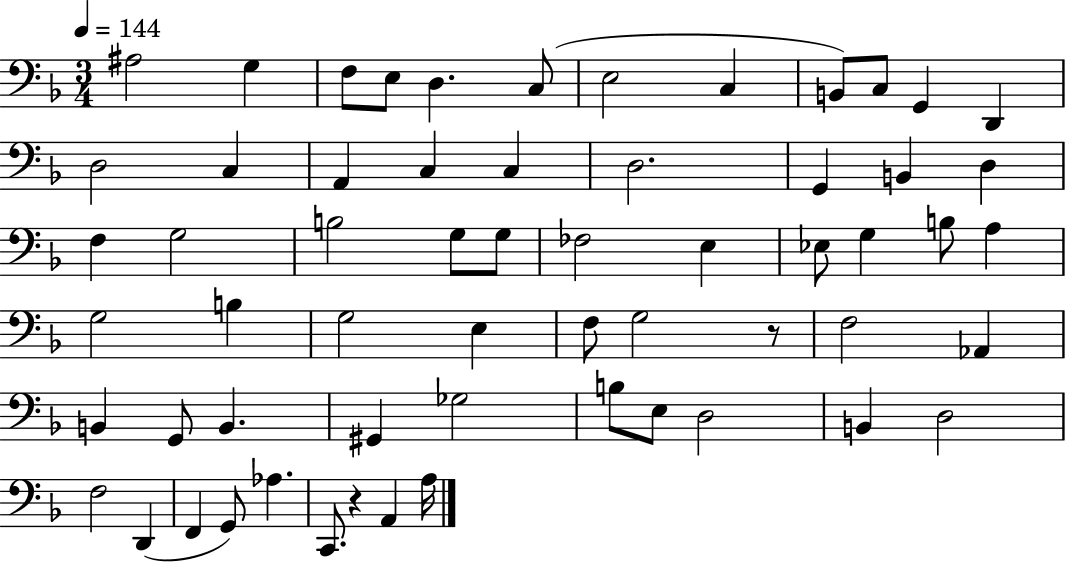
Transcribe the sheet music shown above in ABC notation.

X:1
T:
M:3/4
L:1/8
Q:1/4=144
K:F clef=bass
^A,4 G,2 | F, E, D,3 (C, | E,4 C,2 | =B,,) C, G,,2 D,,2 |
D,4 C,2 | A,,2 C,2 C,2 | D,6 | G,,2 =B,,2 D,2 |
F,2 G,4 | =B,4 G, G, | _F,4 E,2 | _E, G,2 =B, A,2 |
G,4 =B,2 | G,4 E,2 | F, G,4 z | F,4 _A,,2 |
=B,,2 G,, =B,,3 | ^G,,2 _G,4 | =B, E, D,4 | =B,,2 D,4 |
F,4 (D,,2 | F,,2 G,,) _A,3 | C,,3/2 z2 A,,2 A,/2 |]